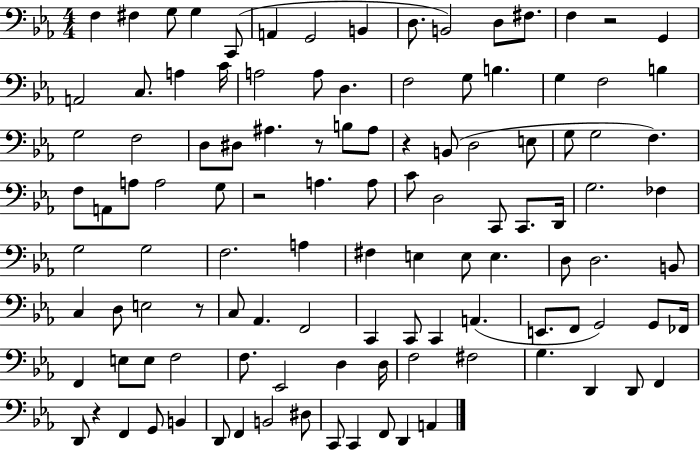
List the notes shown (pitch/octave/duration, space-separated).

F3/q F#3/q G3/e G3/q C2/e A2/q G2/h B2/q D3/e. B2/h D3/e F#3/e. F3/q R/h G2/q A2/h C3/e. A3/q C4/s A3/h A3/e D3/q. F3/h G3/e B3/q. G3/q F3/h B3/q G3/h F3/h D3/e D#3/e A#3/q. R/e B3/e A#3/e R/q B2/e D3/h E3/e G3/e G3/h F3/q. F3/e A2/e A3/e A3/h G3/e R/h A3/q. A3/e C4/e D3/h C2/e C2/e. D2/s G3/h. Fb3/q G3/h G3/h F3/h. A3/q F#3/q E3/q E3/e E3/q. D3/e D3/h. B2/e C3/q D3/e E3/h R/e C3/e Ab2/q. F2/h C2/q C2/e C2/q A2/q. E2/e. F2/e G2/h G2/e Fb2/s F2/q E3/e E3/e F3/h F3/e. Eb2/h D3/q D3/s F3/h F#3/h G3/q. D2/q D2/e F2/q D2/e R/q F2/q G2/e B2/q D2/e F2/q B2/h D#3/e C2/e C2/q F2/e D2/q A2/q